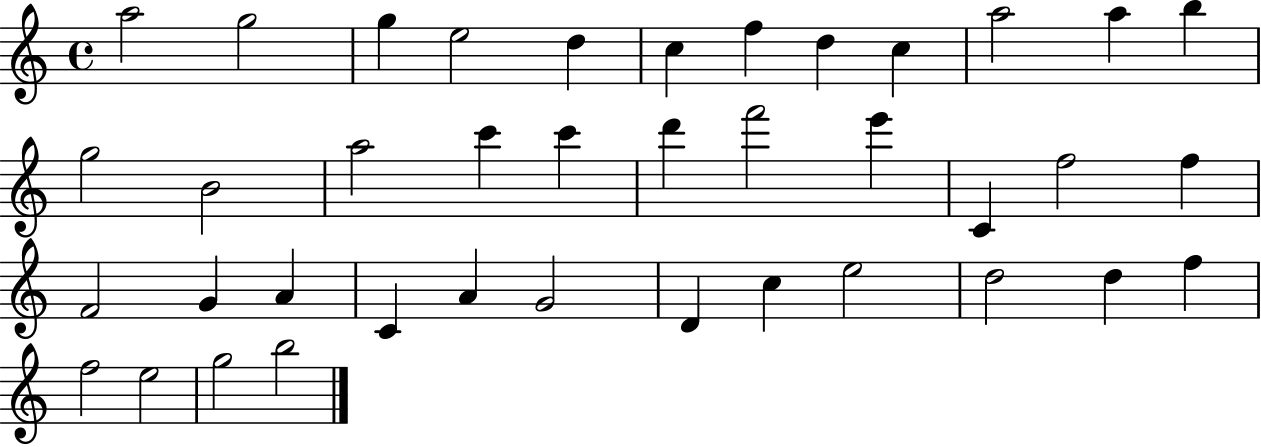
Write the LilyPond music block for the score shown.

{
  \clef treble
  \time 4/4
  \defaultTimeSignature
  \key c \major
  a''2 g''2 | g''4 e''2 d''4 | c''4 f''4 d''4 c''4 | a''2 a''4 b''4 | \break g''2 b'2 | a''2 c'''4 c'''4 | d'''4 f'''2 e'''4 | c'4 f''2 f''4 | \break f'2 g'4 a'4 | c'4 a'4 g'2 | d'4 c''4 e''2 | d''2 d''4 f''4 | \break f''2 e''2 | g''2 b''2 | \bar "|."
}